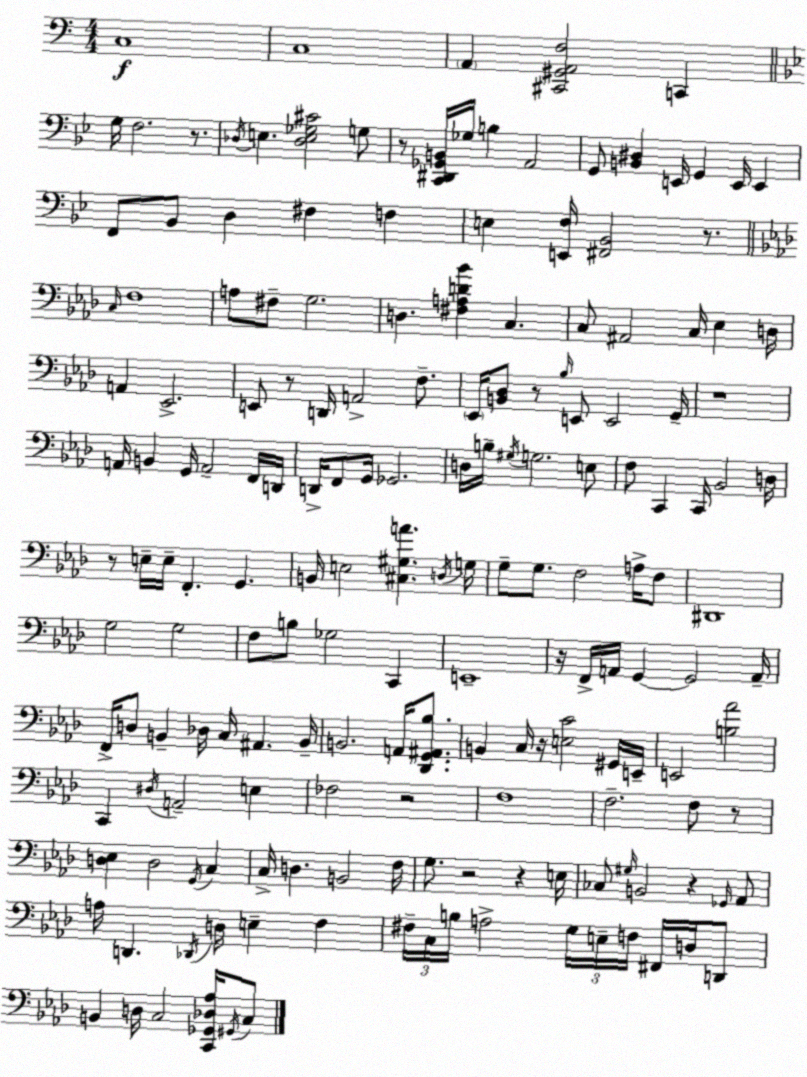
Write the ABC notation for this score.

X:1
T:
M:4/4
L:1/8
K:Am clef=bass
!f!C,8 | C,8 | A,,2 [^C,,^G,,A,,F,]4 =C,,2 ||
K:Bb clef=bass
G,/2 F,6 z3/2 | {/_D,/2} =E,3 [_D,=E,_G,^C]4 =G, | z [C,,^D,,_G,,=B,,]/2 _G,/2 =B,2 A,,4 | G,, [=B,,^D,]2 =E,,/2 G,,2 =E,,/2 =E,,2 |
F,, B,, D,2 ^F,2 =F,2 | =E,2 [=E,,F,]/2 [^F,,B,,]4 z3/2 ||
K:Ab clef=bass
{C,/2} F,8 | =A, !tenuto!^F, G,6 | =D,3 [^F,=A,=DB]2 C,3 | C, ^A,,4 C,/2 E,2 =D,/2 |
=A,,2 !accent!E,,6 | =E,, z =D,,/2 !accent!=A,,4 !tenuto!F,3/2 | E,,/2 [=B,,D,] z {_B,/2} =E,, =E,,4 !tenuto!G,,/2 | z8 |
=A,,/2 =B,,2 G,,/2 !tenuto!=A,,4 F,,/2 =D,,/2 | !accent!=D,,/2 F,, G,,/2 _G,,6 | =D,/2 !tenuto!=B,/2 {/^G,/2} =G,6 =E, | F, C,,2 C,,/2 B,,4 =D,/2 |
z !tenuto!=E,/2 !tenuto!=E,/2 .F,,3 G,,3 | =B,,/2 =E,4 [^C,^G,=A]3 {/=D,/2} =G,/2 | !tenuto!G, G,3/2 F,4 !accent!=A,/2 F, | ^D,,8 |
G,4 G,4 | F, =B, _G,4 C,,2 | !tenuto!=E,,8 | z/2 !accent!F,,/2 =A,,/2 G,,2- G,,4 !tenuto!=A,,/2 |
!accent!F,,/2 =D, !tenuto!=B,,2 _D,/2 C,/2 ^A,,3 !tenuto!=B,,/2 | =B,,6 =A,,/2 [D,,G,,^A,,_B,]3/2 | =B,,2 C,/2 z/2 [=E,C]4 ^G,,/2 !tenuto!=E,,/2 | =E,,4 [=B,A]4 |
C,,2 {/^D,/2} !tenuto!=A,,4 =E,2 | _F,4 z4 | F,8 | !tenuto!F,6 F, z |
[=D,E,]2 =D,4 {/G,,/2} C,2 | !accent!C,/2 =D,3 =B,,4 F,/2 | G,3/2 z4 z2 =E,/2 | _C, {^G,/2} =B,,4 z2 {_G,,/2} A,, |
=A,/2 =D,,3 {/_D,,/2} =D,/2 !tenuto!=E,2 F,2 | (3!tenuto!^F,/2 C,/2 =B,/2 !accent!=A,4 (3G,/2 !tenuto!=E,/2 =F,/2 ^F,,/2 =D,/2 =D,, | =B,,2 =D,/2 C,4 [C,,_G,,_D,A,]/2 {/^G,,/2} C, |]